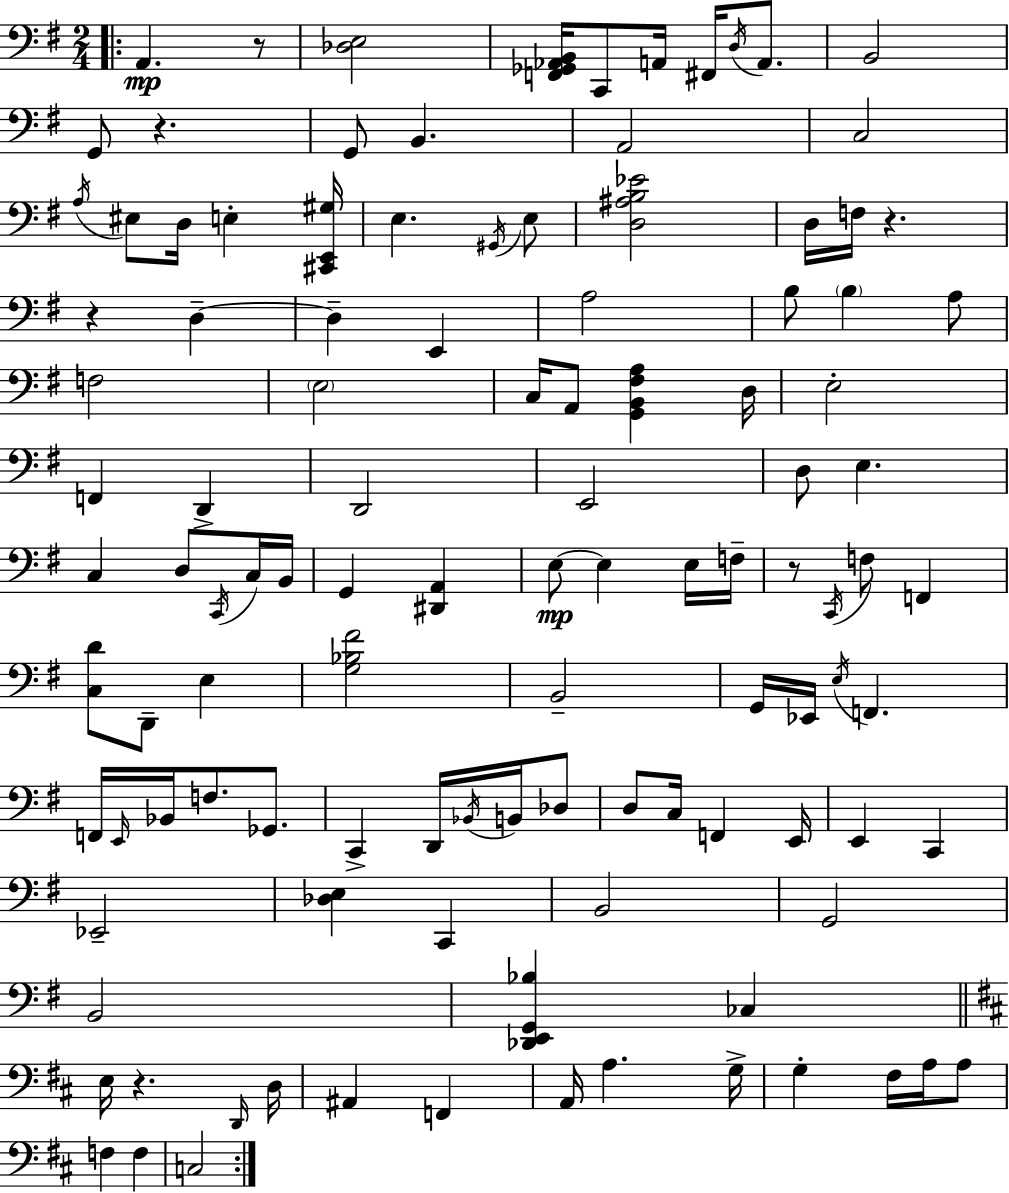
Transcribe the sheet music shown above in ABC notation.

X:1
T:
M:2/4
L:1/8
K:G clef=bass
|: !mp!A,,3 z | [_D,E,]4 | [=F,,_G,,_A,,B,,]/2 C,, =A,,/2 ^F,,/2 {/D,/2} =A,,3/2 | B,,4 |
G,, z3 | G,, B,,3 | A,,4 | C,4 |
{/A,/2} ^E, D,/2 .=E,2 [^C,,=E,,^G,]/2 | E,3 {/^G,,/2} E, | [D,^A,B,_E]4 | D,/2 =F,/2 z3 |
z2 !tenuto!D,2- | !tenuto!D,2 E,,2 | A,4 | B, B,2 A, |
=F,4 | E,4 | C,/2 A,, [G,,B,,F,A,]2 D,/2 | .E,4 |
=F,,2 !accent!D,,2 | D,,4 | E,,4 | D, E,3 |
C,2 D, {/C,,/2} C,/2 B,,/2 | G,,2 [^D,,A,,]2 | !mp!E,- E,2 E,/2 !tenuto!=F,/2 | z {/C,,/2} =F, =F,,2 |
[C,D] !tenuto!D,, E,2 | [G,_B,F]4 | !tenuto!B,,4 | G,,/2 _E,,/2 {/=E,/2} =F,,3 |
=F,,/2 {E,,/2} _B,,/2 =F,3/2 _G,,3/2 | !accent!C,,2 D,,/2 {/_B,,/2} =B,,/2 _D, | D, C,/2 =F,,2 E,,/2 | E,,2 C,,2 |
!tenuto!_E,,4 | [_D,E,]2 C,,2 | B,,4 | G,,4 |
B,,4 | [_D,,E,,G,,_B,]2 _C,2 ||
K:D clef=bass
E,/2 z3 {D,,/2} D,/2 | ^A,,2 =F,,2 | A,,/2 A,3 !accent!G,/2 | .G,2 F,/2 A,/2 A, |
=F,2 =F,2 | =C,4 :|